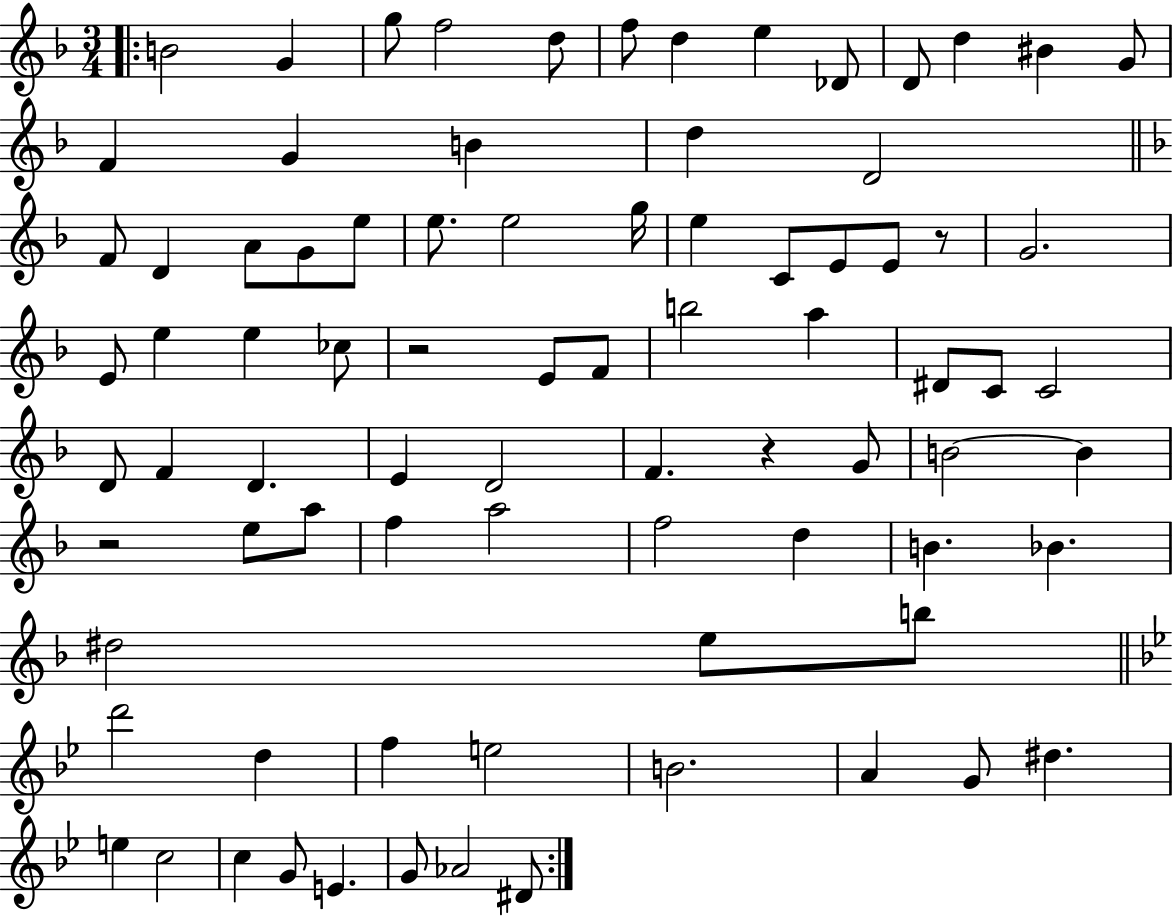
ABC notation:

X:1
T:
M:3/4
L:1/8
K:F
|: =B4 G2 | g f4 d | f d2 e2 _D | D d2 ^B2 G |
F2 G2 =B2 | d2 D4 ||
K:Dm
F D2 A G e | e3/2 e4 g/2 | e2 C E E z | G6 |
E e2 e2 _c | z4 E F | =b4 a2 | ^D C C4 |
D F2 D3 | E2 D4 | F3 z2 G | =B4- =B2 |
z4 e a | f2 a4 | f4 d2 | =B3 _B3 |
^d4 e =b ||
K:Bb
d'4 d2 | f2 =e4 | =B6 | A2 G ^d3 |
=e2 c4 | c2 G =E3 | G _A4 ^D :|